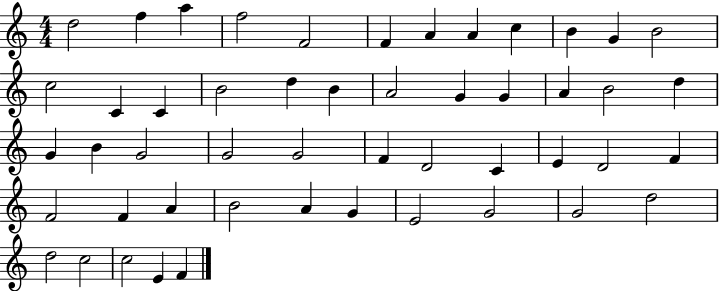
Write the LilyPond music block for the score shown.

{
  \clef treble
  \numericTimeSignature
  \time 4/4
  \key c \major
  d''2 f''4 a''4 | f''2 f'2 | f'4 a'4 a'4 c''4 | b'4 g'4 b'2 | \break c''2 c'4 c'4 | b'2 d''4 b'4 | a'2 g'4 g'4 | a'4 b'2 d''4 | \break g'4 b'4 g'2 | g'2 g'2 | f'4 d'2 c'4 | e'4 d'2 f'4 | \break f'2 f'4 a'4 | b'2 a'4 g'4 | e'2 g'2 | g'2 d''2 | \break d''2 c''2 | c''2 e'4 f'4 | \bar "|."
}